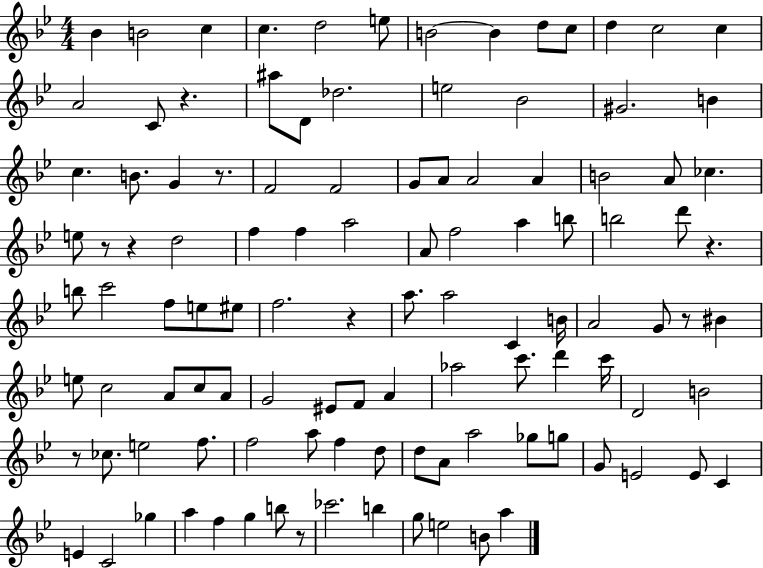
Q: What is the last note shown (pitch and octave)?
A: A5